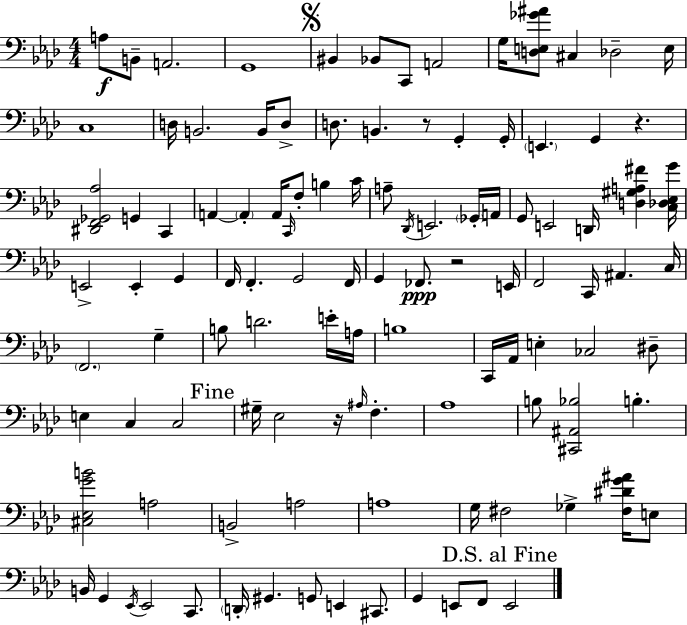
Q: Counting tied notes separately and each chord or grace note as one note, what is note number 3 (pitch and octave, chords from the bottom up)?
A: A2